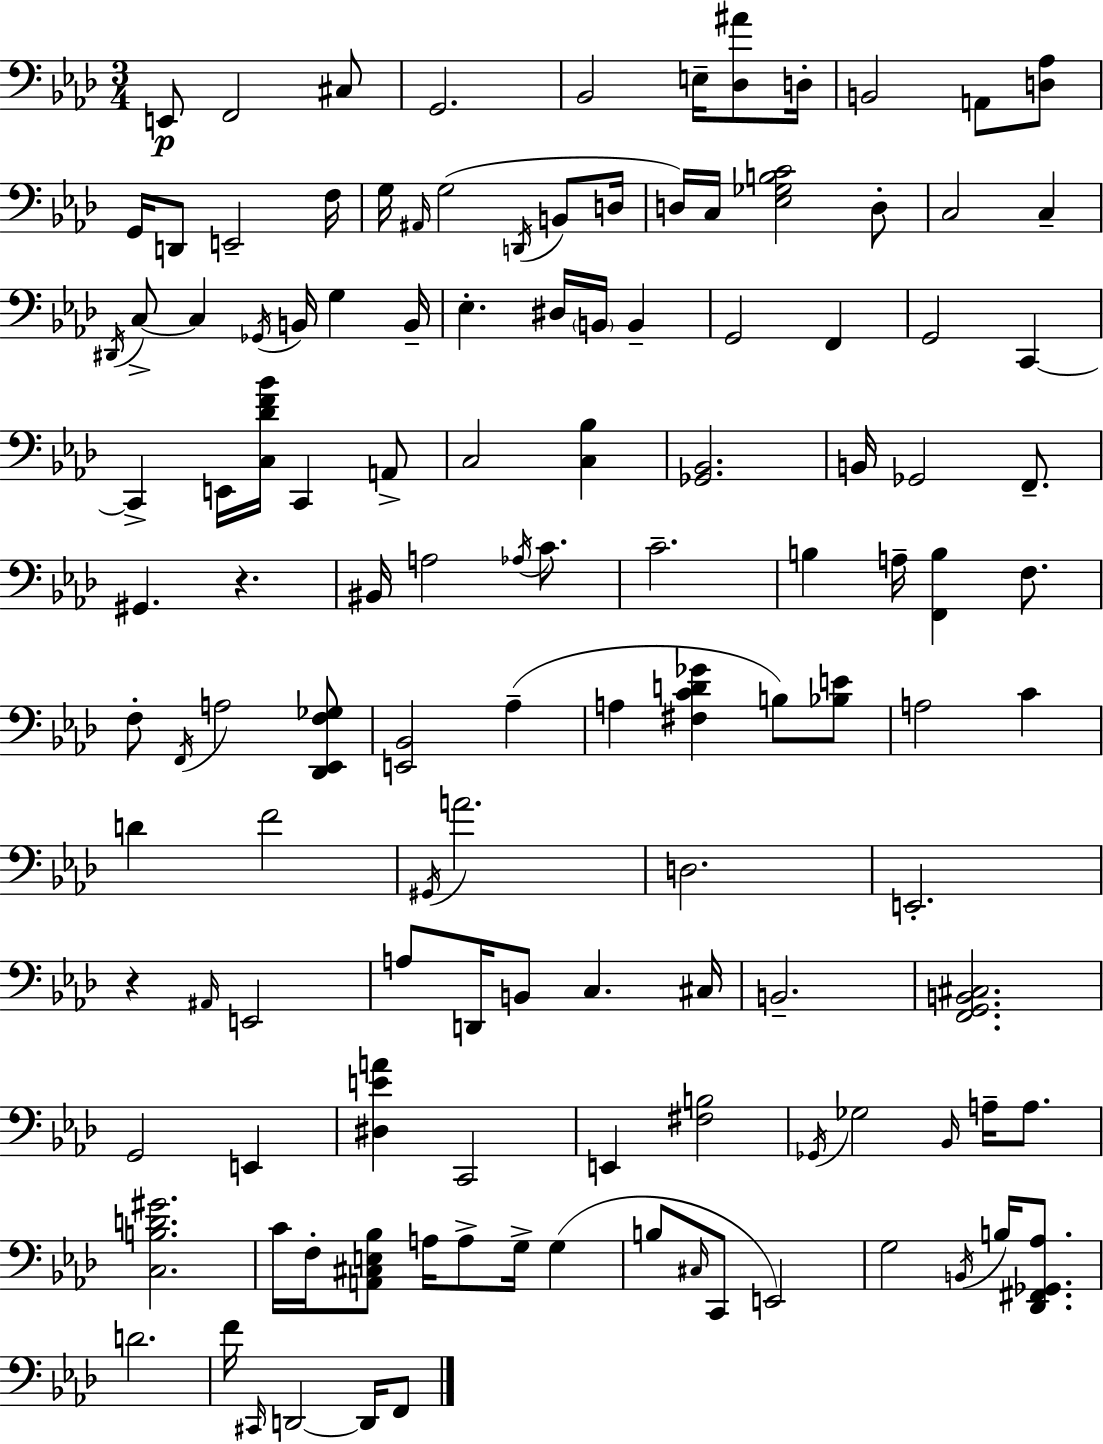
X:1
T:
M:3/4
L:1/8
K:Ab clef=bass
!p!=E,, F,,4 ^C, | G,,6 | B,,4 !tenuto!=E,/2 [D,^A] .=D,/2 | =B,,4 =A,, [=D,_A,] |
G,,/2 =D,, !tenuto!=E,,4 F,/2 | G,/2 {^A,,/2} (G,4 {/=D,,/2} =B,, =D,/2 | =D,/2) C,/2 [E,_G,=B,C]4 .=D, | C,4 !tenuto!C,2 |
{/^D,,/2} !accent!C,- C,2 {/_G,,/2} =B,,/2 =G,2 !tenuto!=B,,/2 | .E,3 ^D,/2 =B,,/2 !tenuto!=B,,2 | G,,4 F,,2 | G,,4 C,,2- |
!accent!C,,2 =E,,/2 [C,DFB]/2 C,,2 !accent!=A,, | C,4 [C,B,]2 | [_G,,B,,]6 | =B,,/2 _G,,4 !tenuto!F,,3/2 |
^G,,3 z3 | ^B,,/2 =A,4 {/_A,/2} C3/2 | !tenuto!C6 | =B,2 !tenuto!=A,/2 [F,,=B,]2 F,3/2 |
.F, {/F,,/2} =A,4 [D,,E,,F,_G,] | [=E,,B,,]4 (!tenuto!A,2 | =A,2 [^F,C=D_G]2 =B,) [_B,=E] | =A,4 C2 |
=D2 F4 | {/^G,,/2} =A6 | =D,6 | .=E,,6 |
z2 {^A,,/2} =E,,4 | =A, =D,,/2 =B,, C,3 ^C,/2 | !tenuto!=B,,6 | [F,,G,,=B,,^C,]6 |
G,,4 =E,,2 | [^D,=E=A]2 C,,4 | =E,,2 [^F,=B,]4 | {/_G,,/2} _G,4 {B,,/2} !tenuto!=A,/2 =A,3/2 |
[C,=B,=D^G]6 | C/2 .F,/2 [=A,,^C,=E,B,] =A,/2 !accent!=A, !accent!G,/2 (G,2 | =B, {^C,/2} =C,, =E,,4) | G,4 {/=B,,/2} =B,/2 [D,,^F,,_G,,A,]3/2 |
=D6 | F/2 {^C,,/2} =D,,4- =D,,/2 F,, |]